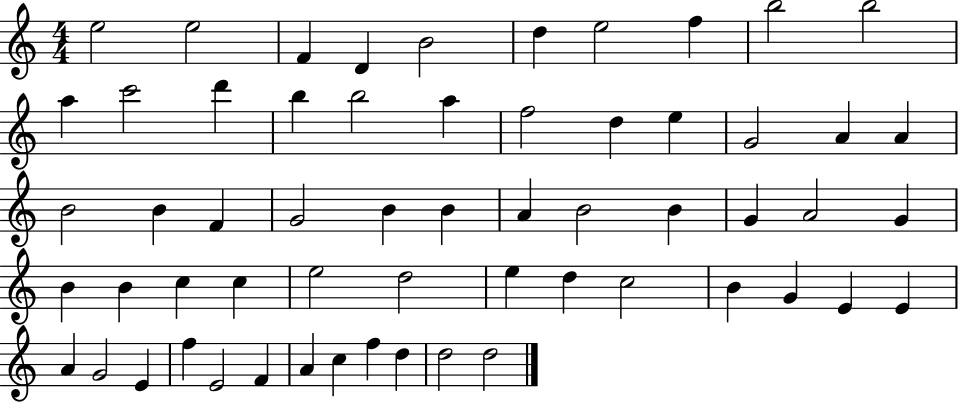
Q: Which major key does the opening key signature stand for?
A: C major